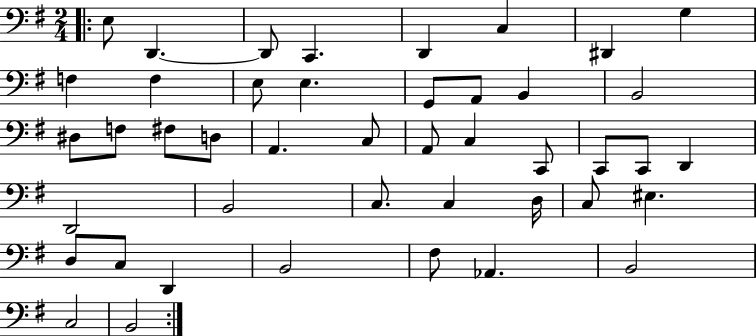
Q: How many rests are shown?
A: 0